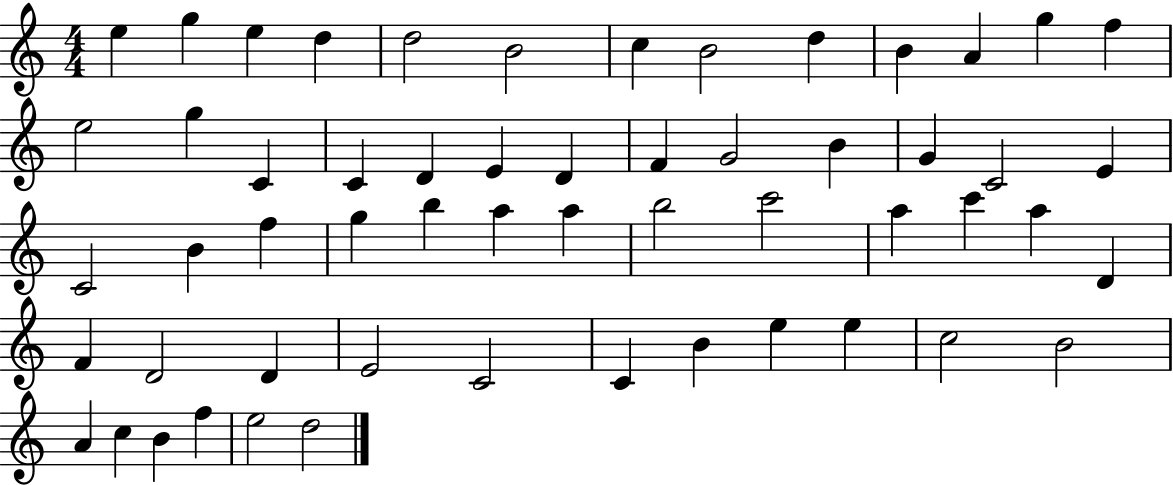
E5/q G5/q E5/q D5/q D5/h B4/h C5/q B4/h D5/q B4/q A4/q G5/q F5/q E5/h G5/q C4/q C4/q D4/q E4/q D4/q F4/q G4/h B4/q G4/q C4/h E4/q C4/h B4/q F5/q G5/q B5/q A5/q A5/q B5/h C6/h A5/q C6/q A5/q D4/q F4/q D4/h D4/q E4/h C4/h C4/q B4/q E5/q E5/q C5/h B4/h A4/q C5/q B4/q F5/q E5/h D5/h